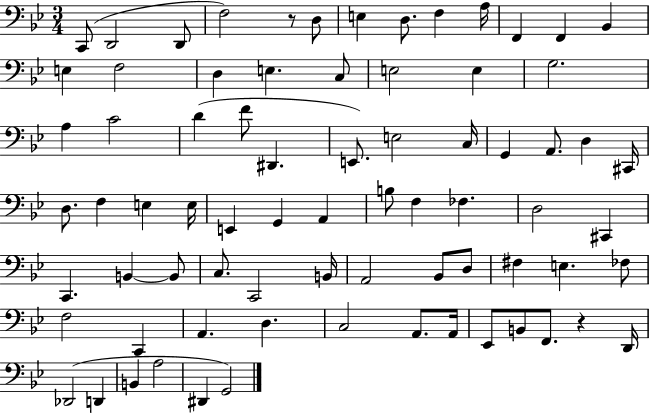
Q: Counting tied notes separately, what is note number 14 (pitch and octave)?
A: F3